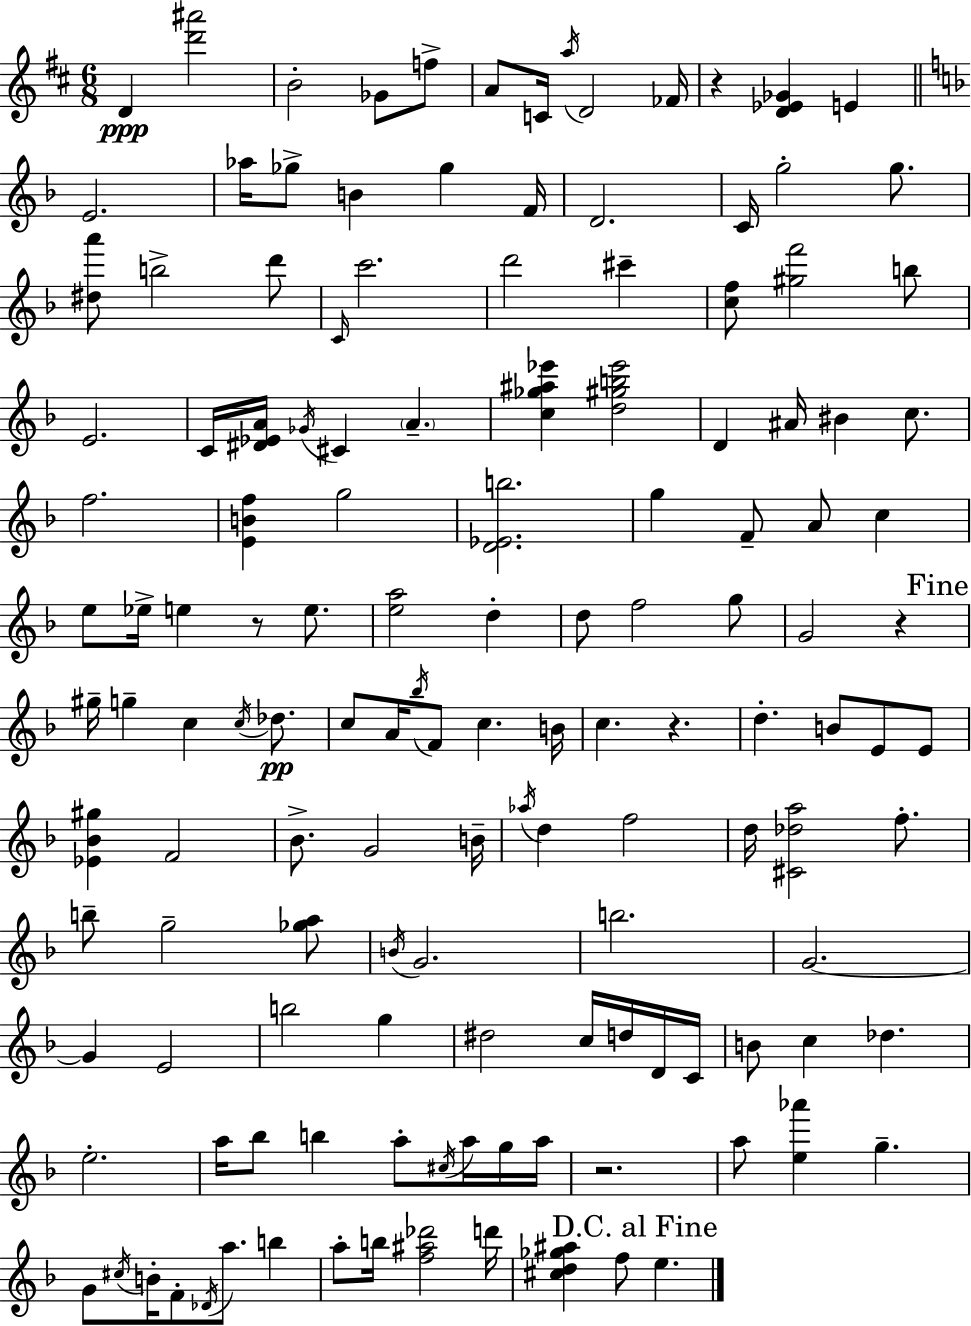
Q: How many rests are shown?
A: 5